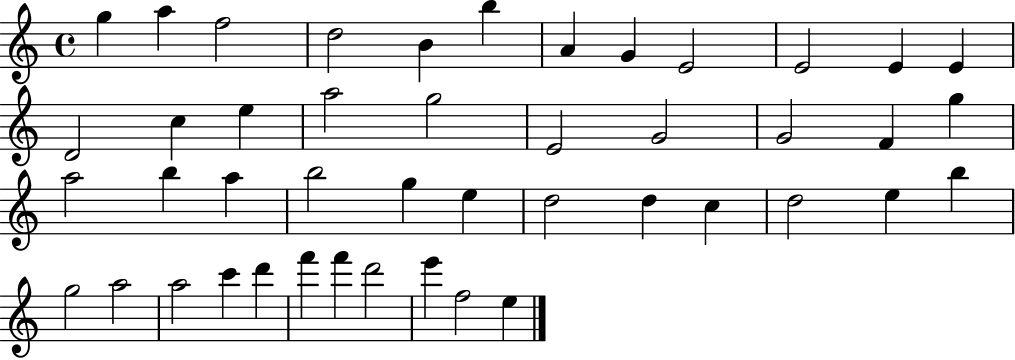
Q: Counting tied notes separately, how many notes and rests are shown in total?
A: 45